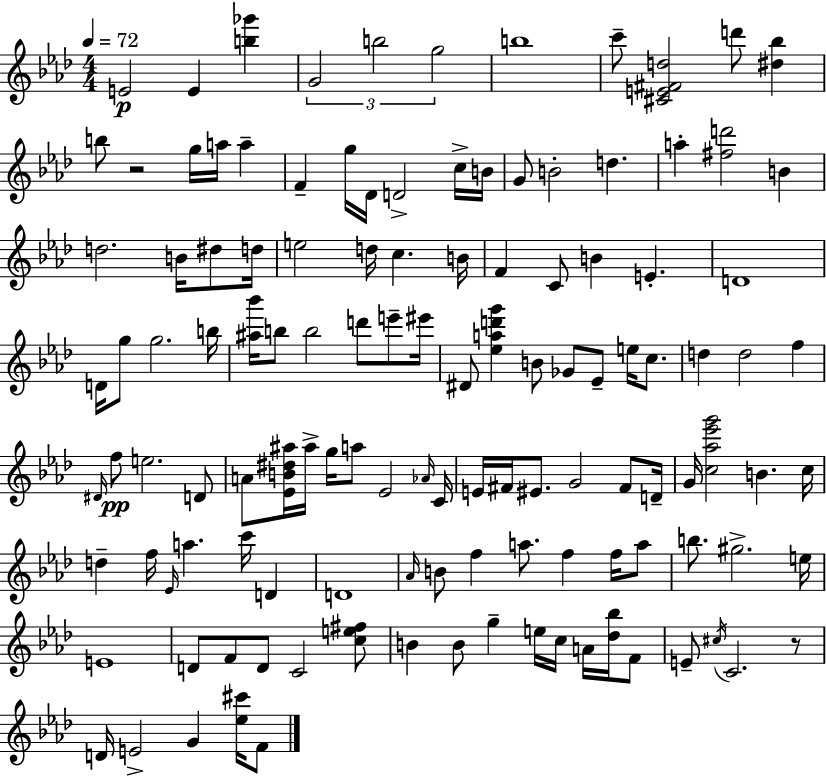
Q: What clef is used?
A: treble